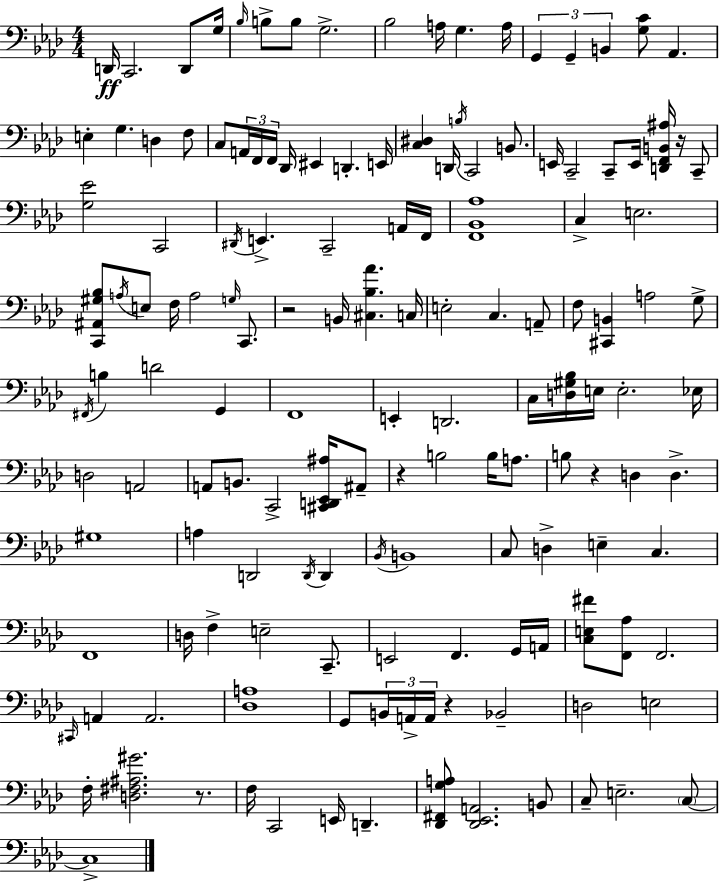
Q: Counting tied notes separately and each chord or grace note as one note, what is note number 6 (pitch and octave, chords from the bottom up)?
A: B3